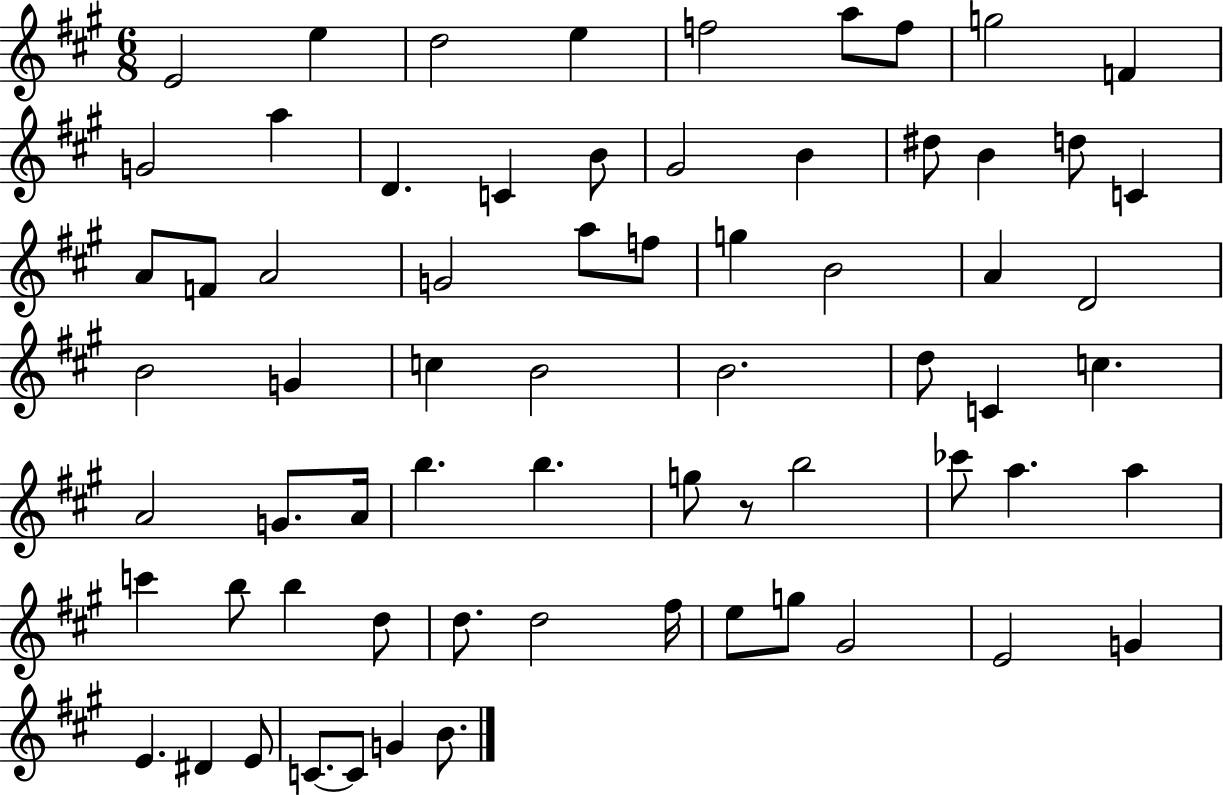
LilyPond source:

{
  \clef treble
  \numericTimeSignature
  \time 6/8
  \key a \major
  e'2 e''4 | d''2 e''4 | f''2 a''8 f''8 | g''2 f'4 | \break g'2 a''4 | d'4. c'4 b'8 | gis'2 b'4 | dis''8 b'4 d''8 c'4 | \break a'8 f'8 a'2 | g'2 a''8 f''8 | g''4 b'2 | a'4 d'2 | \break b'2 g'4 | c''4 b'2 | b'2. | d''8 c'4 c''4. | \break a'2 g'8. a'16 | b''4. b''4. | g''8 r8 b''2 | ces'''8 a''4. a''4 | \break c'''4 b''8 b''4 d''8 | d''8. d''2 fis''16 | e''8 g''8 gis'2 | e'2 g'4 | \break e'4. dis'4 e'8 | c'8.~ c'8 g'4 b'8. | \bar "|."
}